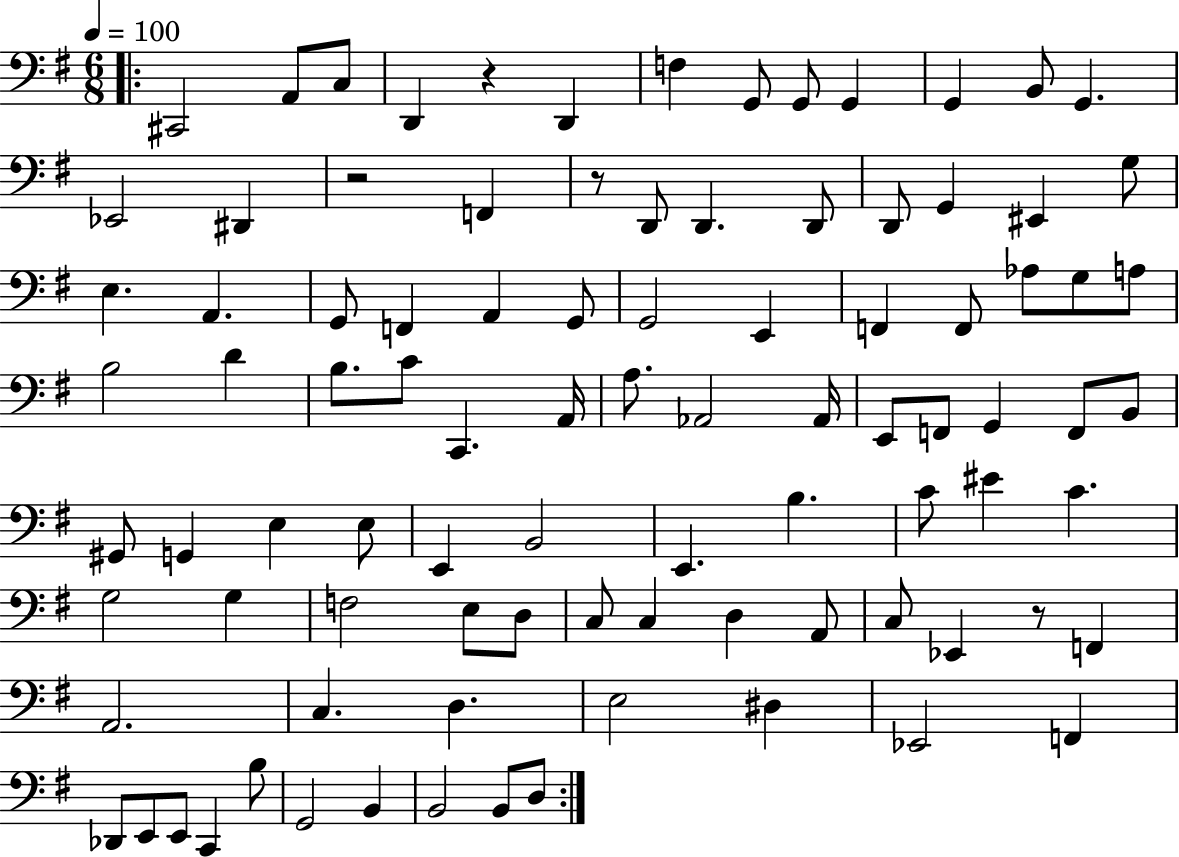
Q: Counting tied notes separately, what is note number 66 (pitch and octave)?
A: C3